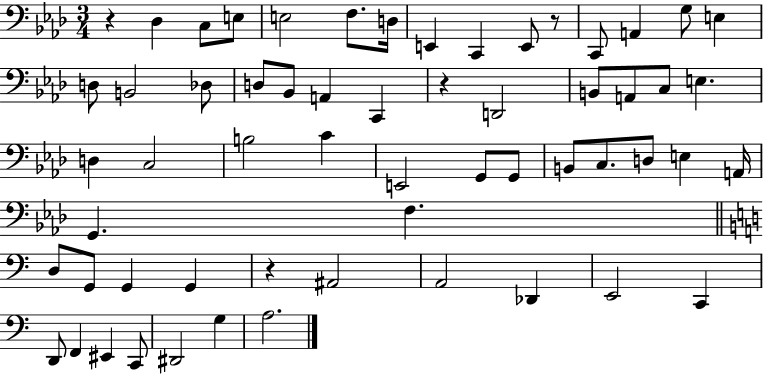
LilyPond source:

{
  \clef bass
  \numericTimeSignature
  \time 3/4
  \key aes \major
  r4 des4 c8 e8 | e2 f8. d16 | e,4 c,4 e,8 r8 | c,8 a,4 g8 e4 | \break d8 b,2 des8 | d8 bes,8 a,4 c,4 | r4 d,2 | b,8 a,8 c8 e4. | \break d4 c2 | b2 c'4 | e,2 g,8 g,8 | b,8 c8. d8 e4 a,16 | \break g,4. f4. | \bar "||" \break \key a \minor d8 g,8 g,4 g,4 | r4 ais,2 | a,2 des,4 | e,2 c,4 | \break d,8 f,4 eis,4 c,8 | dis,2 g4 | a2. | \bar "|."
}